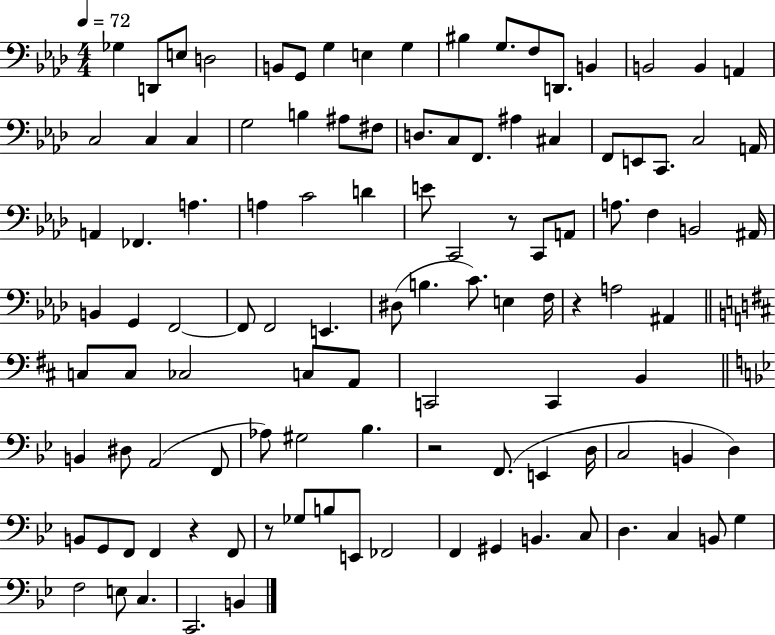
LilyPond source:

{
  \clef bass
  \numericTimeSignature
  \time 4/4
  \key aes \major
  \tempo 4 = 72
  ges4 d,8 e8 d2 | b,8 g,8 g4 e4 g4 | bis4 g8. f8 d,8. b,4 | b,2 b,4 a,4 | \break c2 c4 c4 | g2 b4 ais8 fis8 | d8. c8 f,8. ais4 cis4 | f,8 e,8 c,8. c2 a,16 | \break a,4 fes,4. a4. | a4 c'2 d'4 | e'8 c,2 r8 c,8 a,8 | a8. f4 b,2 ais,16 | \break b,4 g,4 f,2~ | f,8 f,2 e,4. | dis8( b4. c'8.) e4 f16 | r4 a2 ais,4 | \break \bar "||" \break \key b \minor c8 c8 ces2 c8 a,8 | c,2 c,4 b,4 | \bar "||" \break \key bes \major b,4 dis8 a,2( f,8 | aes8) gis2 bes4. | r2 f,8.( e,4 d16 | c2 b,4 d4) | \break b,8 g,8 f,8 f,4 r4 f,8 | r8 ges8 b8 e,8 fes,2 | f,4 gis,4 b,4. c8 | d4. c4 b,8 g4 | \break f2 e8 c4. | c,2. b,4 | \bar "|."
}